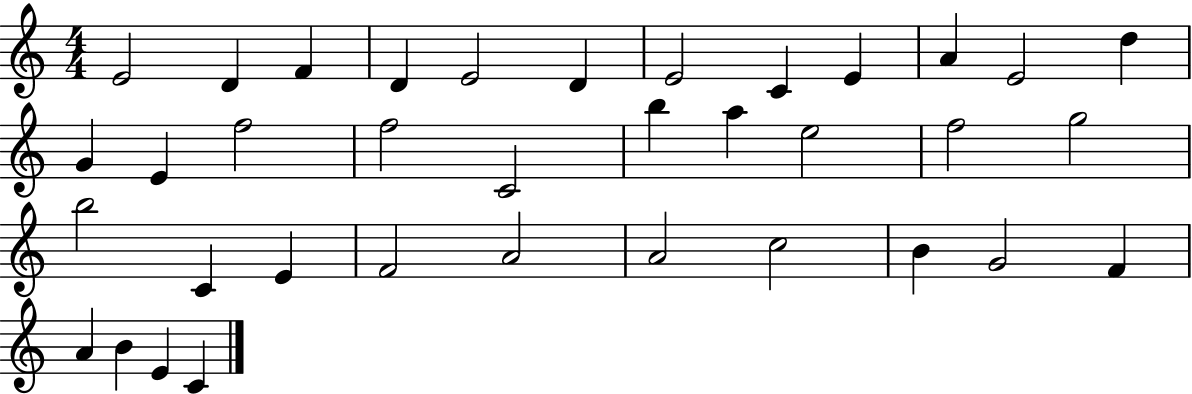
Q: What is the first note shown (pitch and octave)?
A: E4